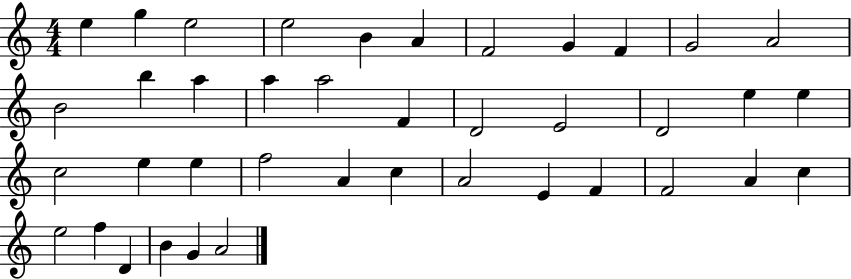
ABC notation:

X:1
T:
M:4/4
L:1/8
K:C
e2 g2 e4 | e4 B2 A2 | F4 G2 F2 | G4 A4 |
B4 b2 a2 | a2 a4 F2 | D4 E4 | D4 e2 e2 |
c4 e2 e2 | f4 A2 c2 | A4 E2 F2 | F4 A2 c2 |
e4 f2 D2 | B2 G2 A4 |]